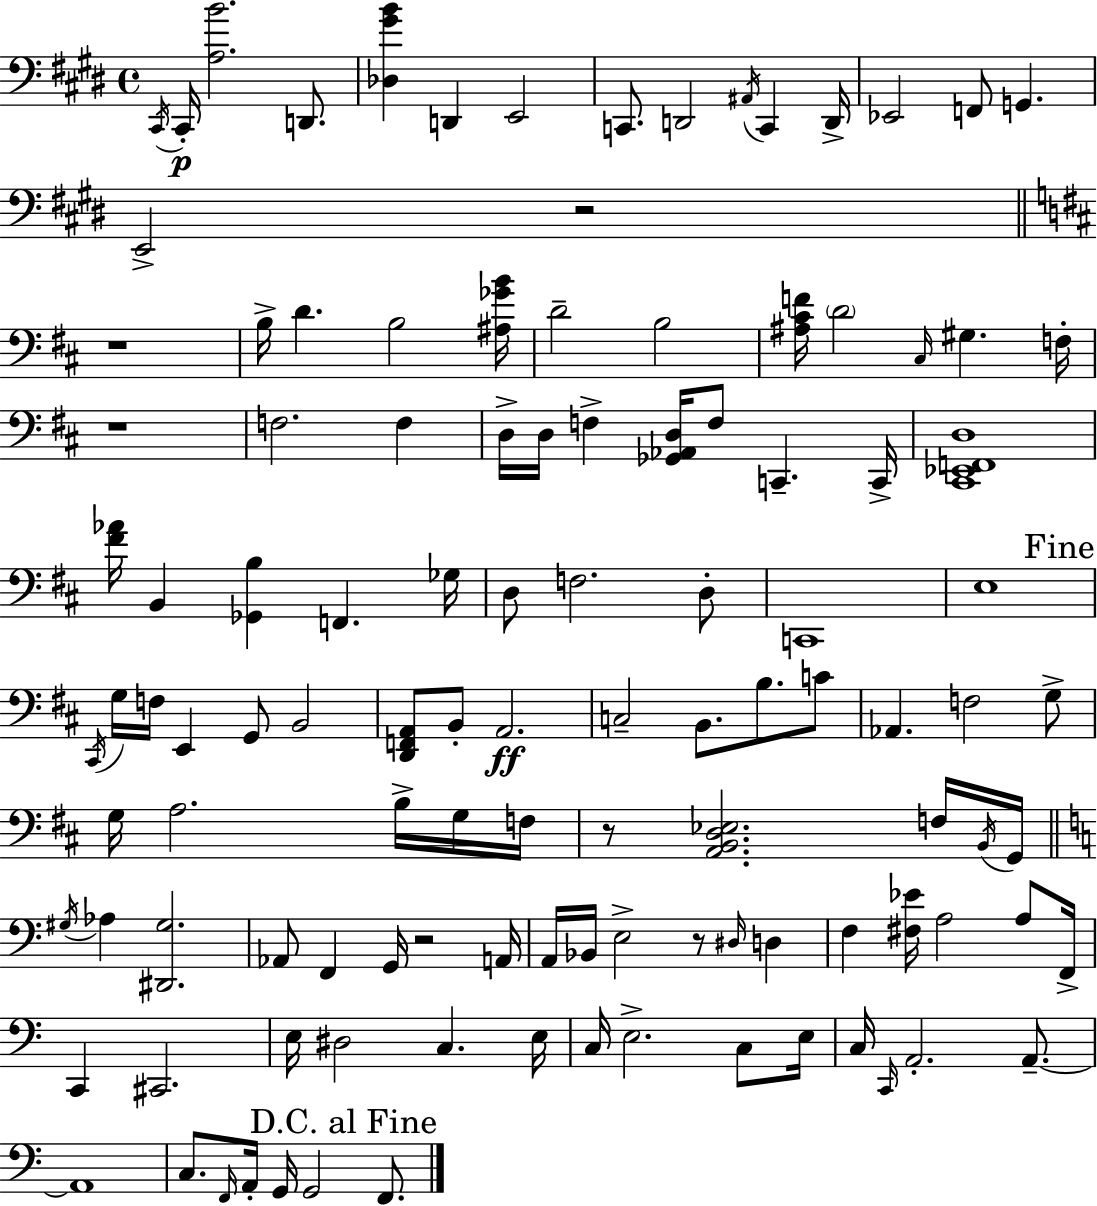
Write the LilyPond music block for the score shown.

{
  \clef bass
  \time 4/4
  \defaultTimeSignature
  \key e \major
  \acciaccatura { cis,16 }\p cis,16-. <a b'>2. d,8. | <des gis' b'>4 d,4 e,2 | c,8. d,2 \acciaccatura { ais,16 } c,4 d,16-> | ees,2 f,8 g,4. | \break e,2-> r2 | \bar "||" \break \key d \major r1 | b16-> d'4. b2 <ais ges' b'>16 | d'2-- b2 | <ais cis' f'>16 \parenthesize d'2 \grace { cis16 } gis4. f16-. | \break r1 | f2. f4 | d16-> d16 f4-> <ges, aes, d>16 f8 c,4.-- c,16-> | <cis, ees, f, d>1 | \break <fis' aes'>16 b,4 <ges, b>4 f,4. ges16 | d8 f2. d8-. | c,1 | e1 | \break \once \override Score.RehearsalMark.break-visibility = #begin-of-line-invisible \once \override Score.RehearsalMark.self-alignment-X = #RIGHT \mark "Fine" \acciaccatura { cis,16 } g16 f16 e,4 g,8 b,2 | <d, f, a,>8 b,8-. a,2.\ff | c2-- b,8. b8. c'8 | aes,4. f2 g8-> | \break g16 a2. b16-> g16 f16 | r8 <a, b, d ees>2. f16 \acciaccatura { b,16 } g,16 | \bar "||" \break \key c \major \acciaccatura { gis16 } aes4 <dis, gis>2. | aes,8 f,4 g,16 r2 a,16 | a,16 bes,16 e2-> r8 \grace { dis16 } d4 | f4 <fis ees'>16 a2 a8 f,16-> | \break c,4 cis,2. | e16 dis2 c4. e16 | c16 e2.-> c8 e16 | c16 \grace { c,16 } a,2.-. a,8.--~ | \break a,1 | c8. \grace { f,16 } a,16-. g,16 g,2 f,8. | \once \override Score.RehearsalMark.break-visibility = #begin-of-line-invisible \once \override Score.RehearsalMark.self-alignment-X = #RIGHT \mark "D.C. al Fine" \bar "|."
}